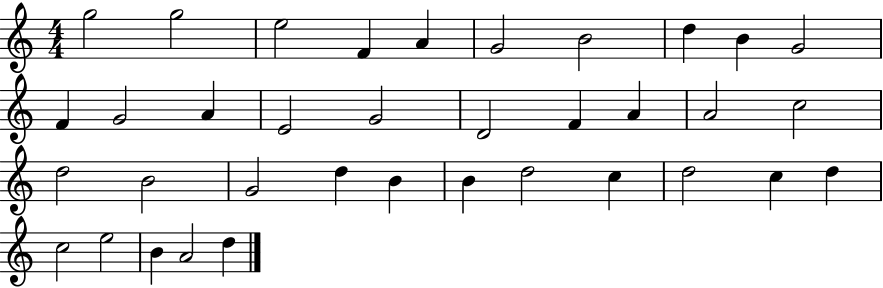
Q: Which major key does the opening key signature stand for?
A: C major